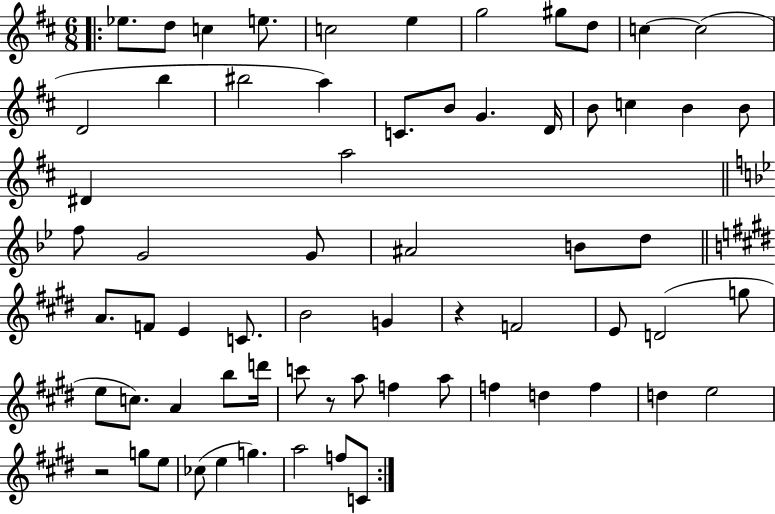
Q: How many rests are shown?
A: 3